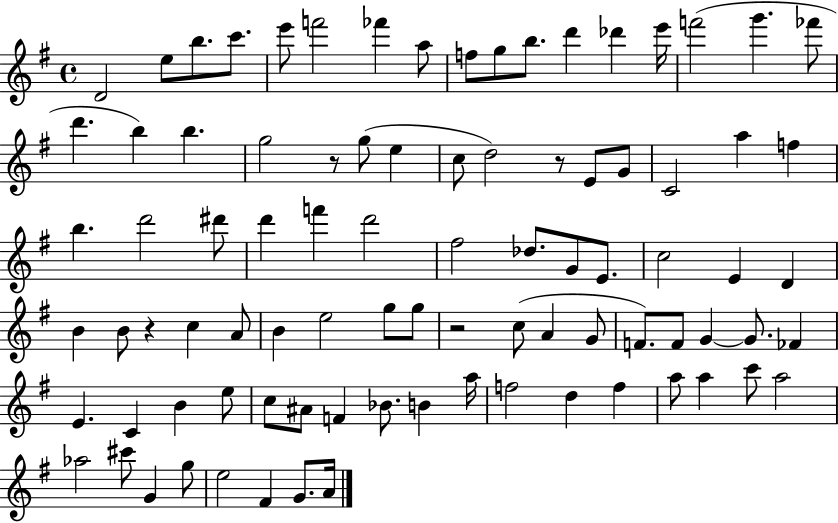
D4/h E5/e B5/e. C6/e. E6/e F6/h Fb6/q A5/e F5/e G5/e B5/e. D6/q Db6/q E6/s F6/h G6/q. Fb6/e D6/q. B5/q B5/q. G5/h R/e G5/e E5/q C5/e D5/h R/e E4/e G4/e C4/h A5/q F5/q B5/q. D6/h D#6/e D6/q F6/q D6/h F#5/h Db5/e. G4/e E4/e. C5/h E4/q D4/q B4/q B4/e R/q C5/q A4/e B4/q E5/h G5/e G5/e R/h C5/e A4/q G4/e F4/e. F4/e G4/q G4/e. Fb4/q E4/q. C4/q B4/q E5/e C5/e A#4/e F4/q Bb4/e. B4/q A5/s F5/h D5/q F5/q A5/e A5/q C6/e A5/h Ab5/h C#6/e G4/q G5/e E5/h F#4/q G4/e. A4/s